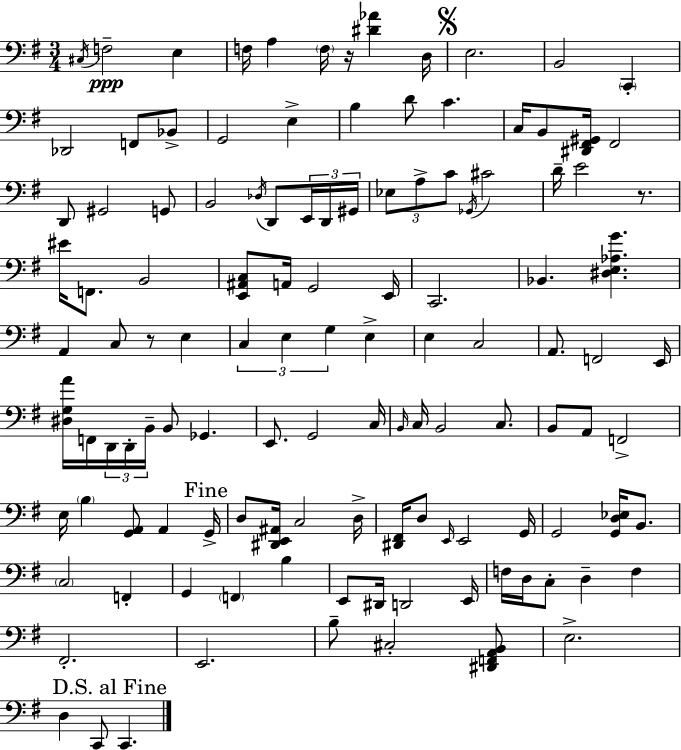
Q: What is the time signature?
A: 3/4